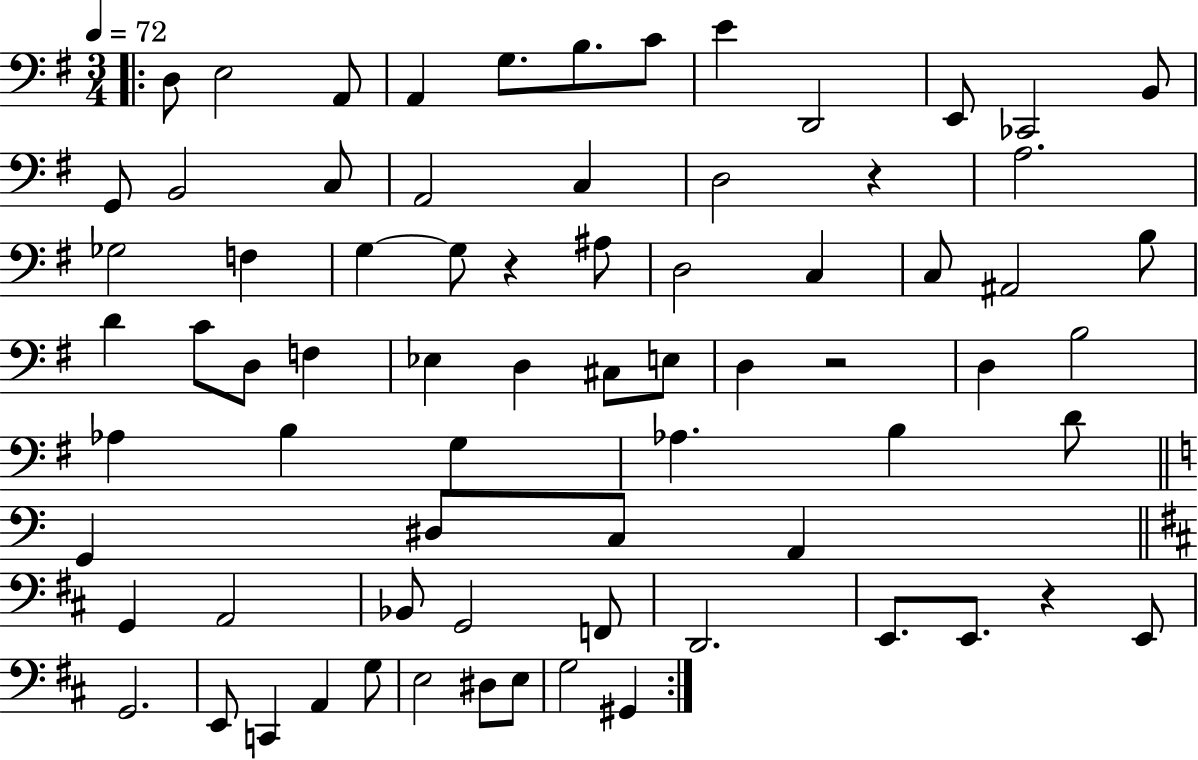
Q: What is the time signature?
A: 3/4